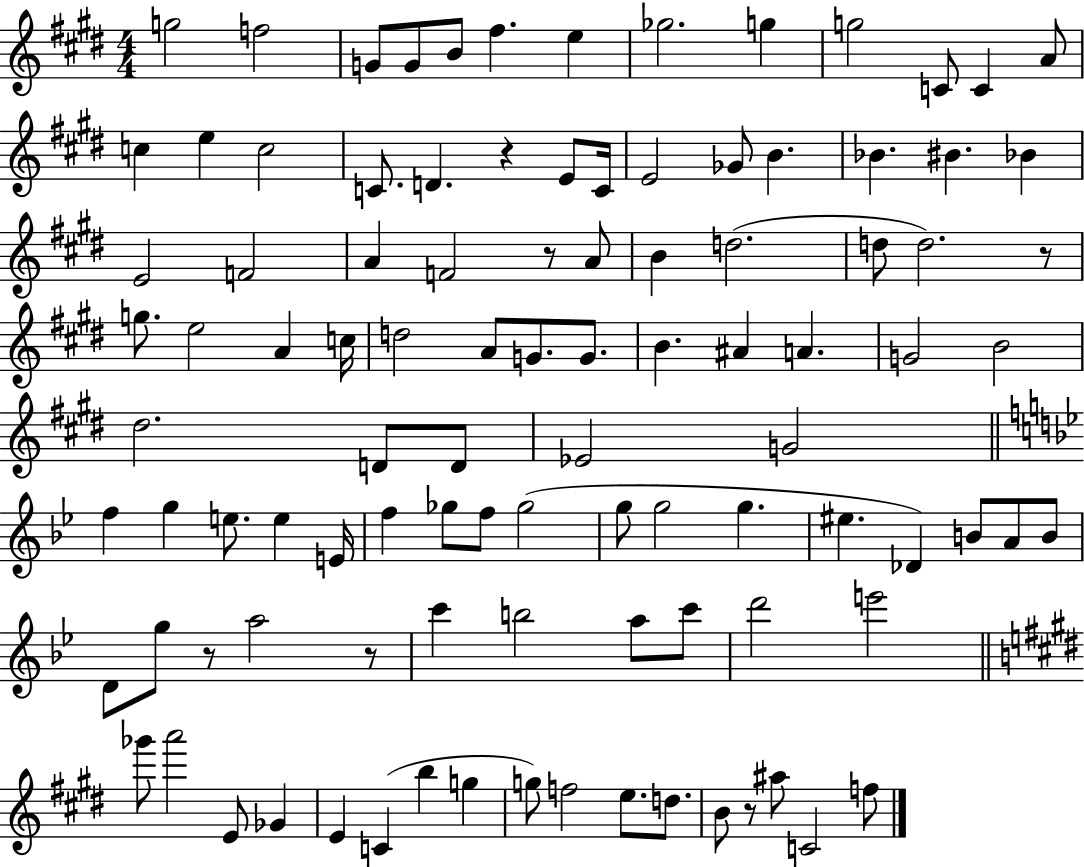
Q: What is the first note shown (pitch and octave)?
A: G5